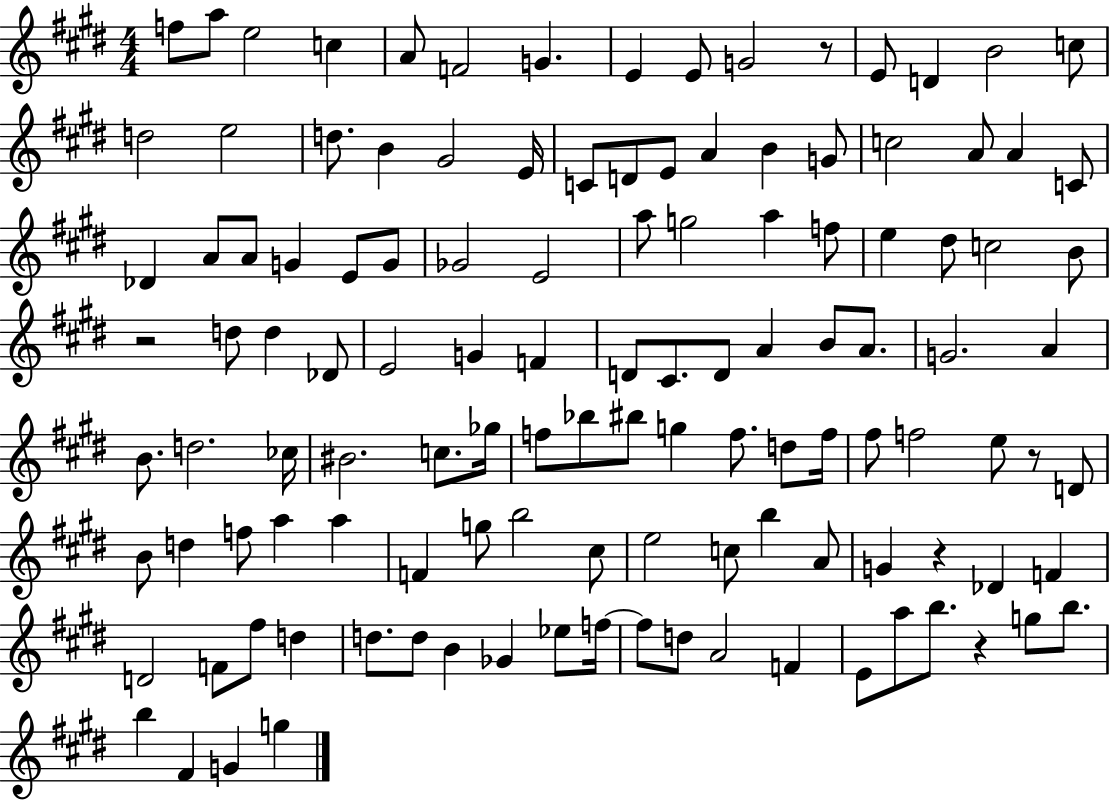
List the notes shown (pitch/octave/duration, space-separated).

F5/e A5/e E5/h C5/q A4/e F4/h G4/q. E4/q E4/e G4/h R/e E4/e D4/q B4/h C5/e D5/h E5/h D5/e. B4/q G#4/h E4/s C4/e D4/e E4/e A4/q B4/q G4/e C5/h A4/e A4/q C4/e Db4/q A4/e A4/e G4/q E4/e G4/e Gb4/h E4/h A5/e G5/h A5/q F5/e E5/q D#5/e C5/h B4/e R/h D5/e D5/q Db4/e E4/h G4/q F4/q D4/e C#4/e. D4/e A4/q B4/e A4/e. G4/h. A4/q B4/e. D5/h. Cb5/s B#4/h. C5/e. Gb5/s F5/e Bb5/e B#5/e G5/q F5/e. D5/e F5/s F#5/e F5/h E5/e R/e D4/e B4/e D5/q F5/e A5/q A5/q F4/q G5/e B5/h C#5/e E5/h C5/e B5/q A4/e G4/q R/q Db4/q F4/q D4/h F4/e F#5/e D5/q D5/e. D5/e B4/q Gb4/q Eb5/e F5/s F5/e D5/e A4/h F4/q E4/e A5/e B5/e. R/q G5/e B5/e. B5/q F#4/q G4/q G5/q